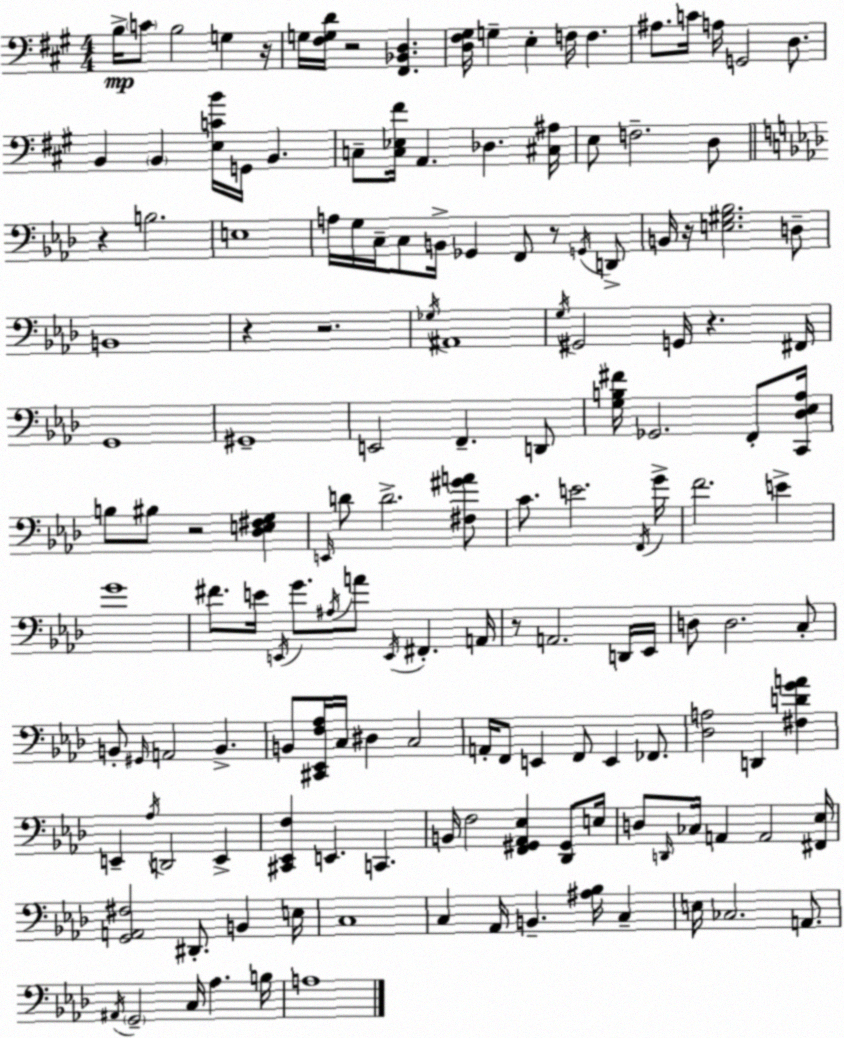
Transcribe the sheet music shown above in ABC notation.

X:1
T:
M:4/4
L:1/8
K:A clef=bass
!mp!!accent!B,/2 =C B,4 =G,2 z/2 | =G,/2 [F,=G,D]/2 z4 [F,,_B,,D,]3 | [D,F,G,]/2 !tenuto!=G,2 .E,2 =F,/2 =F,3 | ^A,3/2 =C/2 =A,/2 =G,,4 D,3/2 |
B,,2 B,,2 [E,=CB]/2 =G,,/2 B,,3 | !tenuto!=C, [=C,_E,F]/2 A,,3 _D,3 [^C,^A,]/2 | E, !tenuto!=F,6 D, ||
K:Fm clef=bass
z2 =B,6 | =E,8 | =A,/2 G,/2 !tenuto!C,/2 C, !accent!=B,,/2 _G,,2 F,, z {/=G,,/2} !accent!=D,, | =B,,/2 z/2 [=E,^G,_B,]6 !tenuto!=D, |
=B,,8 | z2 z6 | {/_G,/2} ^A,,8 | {/G,/2} ^G,,4 =G,,/2 z3 ^F,,/2 |
G,,8 | !tenuto!^G,,8 | =E,,4 !tenuto!F,,3 =D,, | [G,=B,^F]/2 _G,,6 .=F,, [C,,D,E,A,]/2 |
=B, ^B, z4 [D,=E,^F,G,]2 | {=E,,/2} =D !accent!=D6 [^F,^G=A] | C3/2 =E6 {/F,,/2} !accent!G/2 | F6 !accent!=E2 |
G8 | ^F3/2 =E/2 {/=E,,/2} G3/2 {/^A,/2} =A {/=E,,/2} .^F,,3 =A,,/2 | z =A,,6 =D,,/2 E,,/2 | =D, =D,6 .C, |
.=B,, {^G,,/2} =A,,4 !accent!=B,,3 | =B,, [^C,,E,,F,A,]/2 =C,/2 ^D,2 =C,4 | .=A,,/2 F,, =E,,2 F,, =E,,2 _F,,3/2 | [D,=A,]4 =D,,2 [^F,=DG=A]2 |
!tenuto!=E,,2 {/A,/2} =D,,4 !accent!=E,,2 | [^C,,E,,F,]2 =E,,3 =C,,3 | =B,,/2 F,4 [F,,^G,,A,,E,]2 [D,,^G,,] =E,/2 | =D, {=D,,/2} _C,/2 =A,,2 =A,,4 [^F,,E,]/2 |
[G,,=A,,^F,]4 .^D,,3/2 =B,,2 =E,/2 | C,8 | C,2 A,,/2 !tenuto!=B,,3 [^A,_B,]/2 !tenuto!C,2 | =E,/2 _C,6 =A,,3/2 |
{/^A,,/2} !tenuto!G,,4 C,/2 _A,3 =B,/2 | =A,8 |]